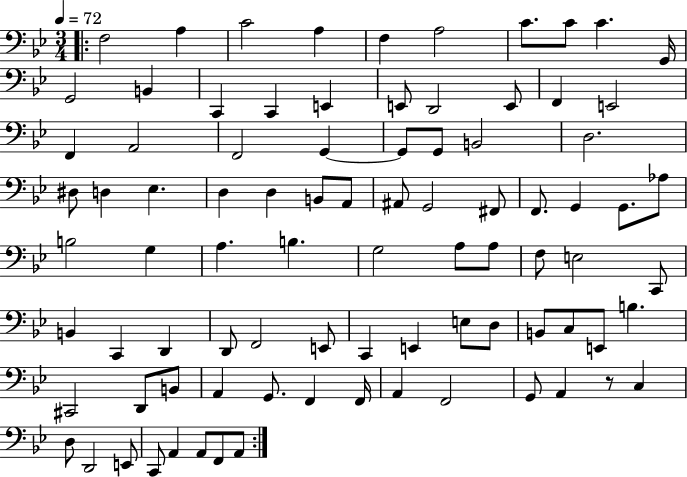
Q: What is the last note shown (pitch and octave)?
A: A2